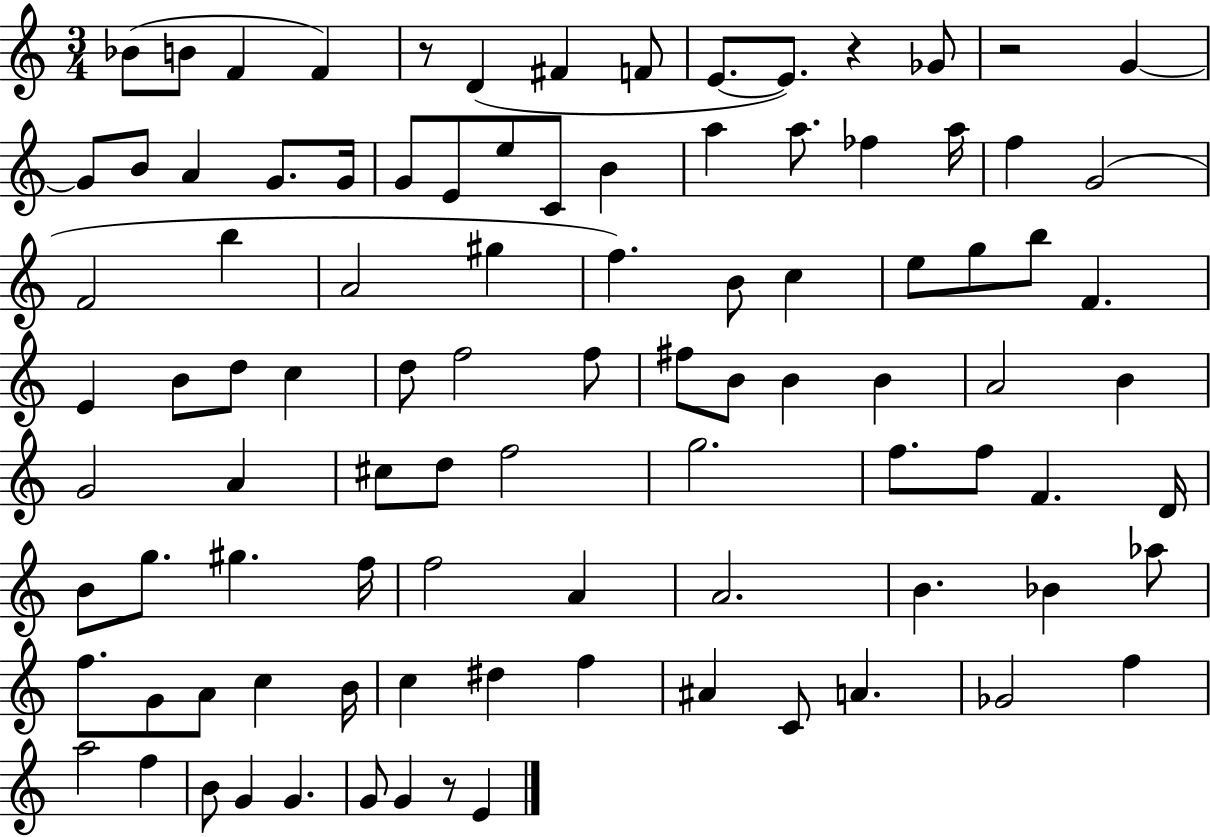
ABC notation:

X:1
T:
M:3/4
L:1/8
K:C
(_B =B F2 F2) | z (D2 ^F2 =F | E3/2- E3/2) z2 _G | z4 G2- |
G B A2 G3/2 G/2 | G E e C B2 | a2 a3/2 _f2 a/2 | f2 (G4 |
F4 b2 | A4 ^g2 | f3) B c2 | e g b F3 |
E2 B d c2 | d f4 f | ^f B B2 B2 | A4 B2 |
G4 A2 | ^c d f4 | g6 | f3/2 f F3 D/2 |
B g3/2 ^g3 f/2 | f4 A2 | A6 | B3 _B2 _a |
f3/2 G A c2 B/2 | c2 ^d2 f2 | ^A2 C =A3 | _G4 f2 |
a4 f2 | B G2 G3 | G G2 z E2 |]